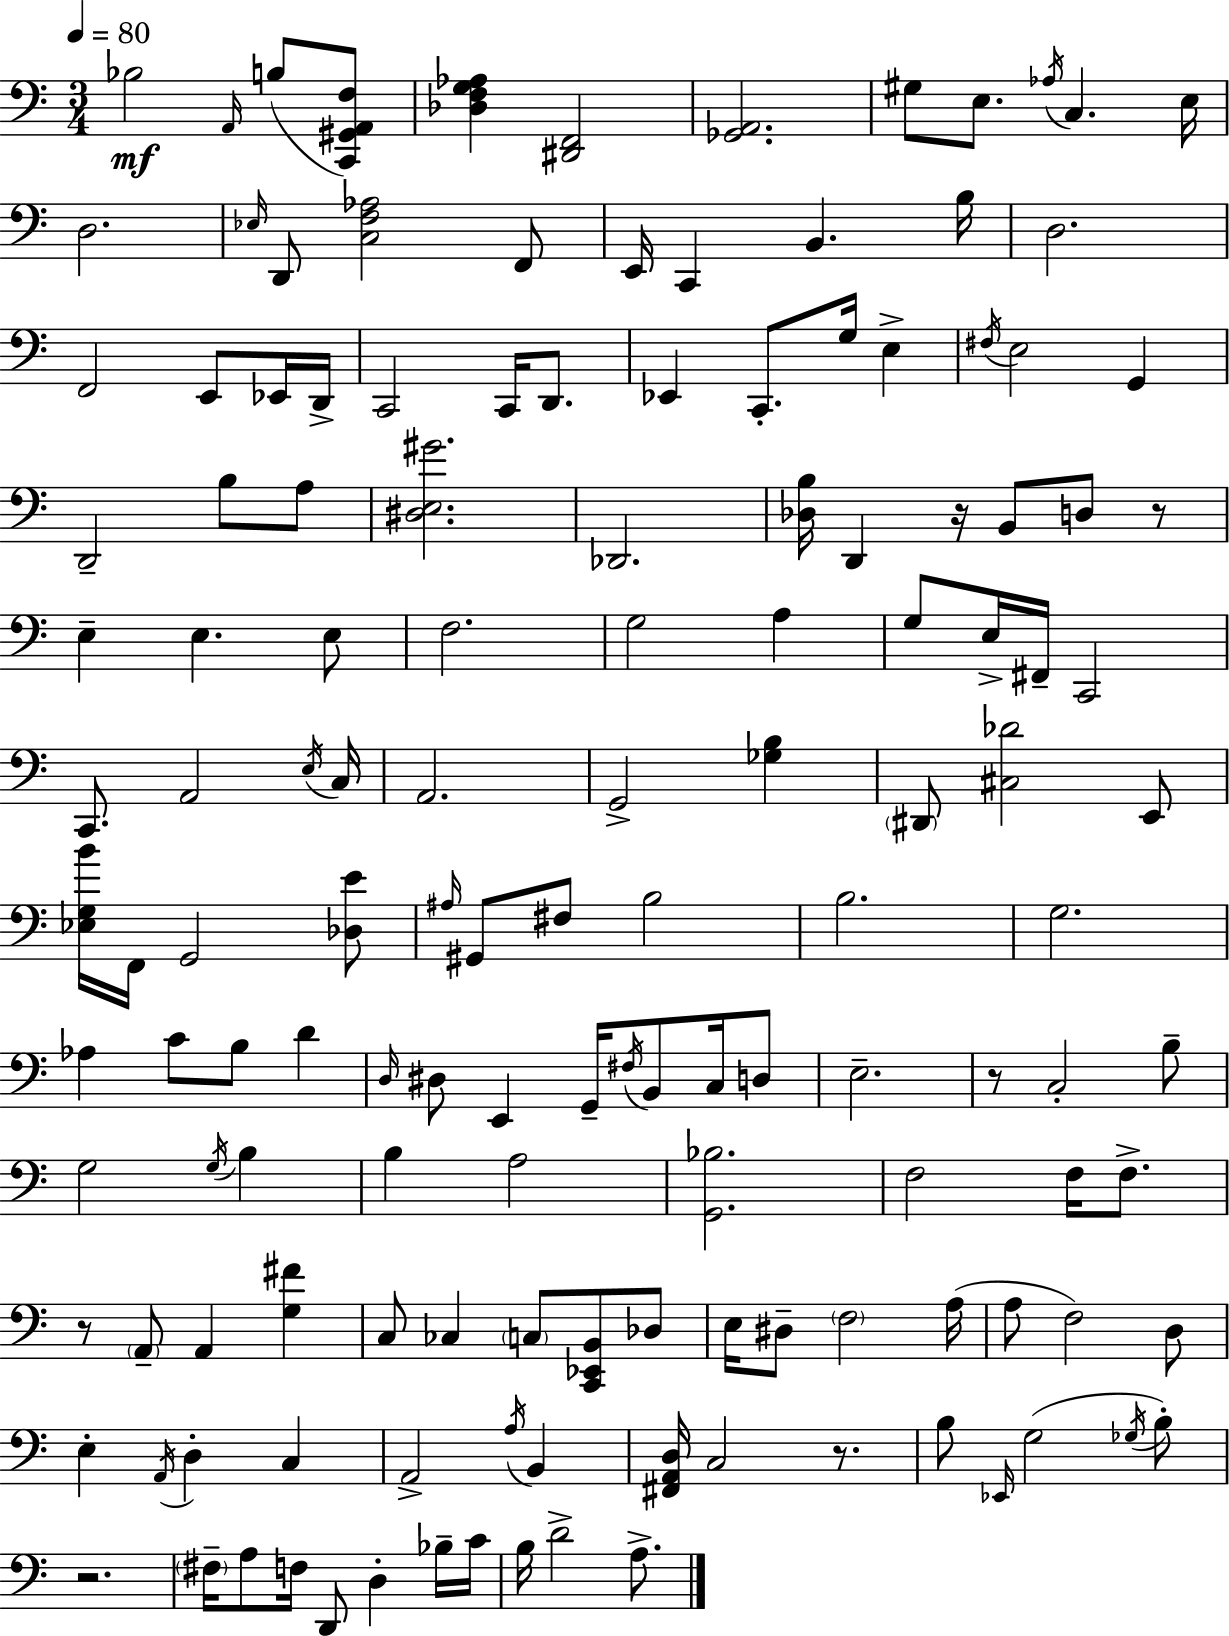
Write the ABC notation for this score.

X:1
T:
M:3/4
L:1/8
Q:1/4=80
K:Am clef=bass
!mf!_B,4 {A,,/2} (=B, [C,,^G,,A,,F,]) | [_D,F,G,_A,]2 [^D,,F,,]4 | [_G,,A,,]6 | ^G, E,3/2 {/_A,/2} C,3 E,/2 |
D,6 | {_E,/2} D,, [C,F,_A,]4 F,, | E,,/2 C,,2 B,,3 B,/2 | D,6 |
F,,4 E,, _E,,/2 !accent!D,,/2 | C,,4 C,,/2 D,,3/2 | _E,,2 .C,,3/2 G,/2 !accent!=E,2 | {/^F,/2} E,4 G,,2 |
!tenuto!D,,4 B, A, | [^D,E,^G]6 | _D,,6 | [_D,B,]/2 =D,,2 z/2 B,, =D, z |
!tenuto!E,2 E,3 E, | F,6 | G,4 A,2 | G, !accent!E,/2 !tenuto!^F,,/2 C,,4 |
C,,3/2 A,,4 {/E,/2} C,/2 | A,,6 | !accent!G,,4 [_G,B,]2 | ^D,, [^C,_D]4 E,, |
[_E,G,B]/2 F,,/2 G,,4 [_D,=E] | {^A,/2} ^G,, ^F, B,4 | B,6 | G,6 |
_A,2 C B, D2 | {D,/2} ^D, E,,2 !tenuto!G,,/2 {/^F,/2} B,, C,/2 =D, | !tenuto!E,6 | z .C,4 !tenuto!B, |
G,4 {/G,/2} B,2 | B,2 A,4 | [G,,_B,]6 | F,4 F,/2 !accent!F,3/2 |
z !tenuto!A,, A,,2 [G,^F]2 | C, _C,2 =C, [=C,,_E,,B,,] _D, | E,/2 !tenuto!^D, F,4 (A,/2 | A, F,4) D, |
.E,2 {/A,,/2} .D,2 C,2 | !accent!A,,4 {/A,/2} B,,2 | [^F,,A,,D,]/2 C,4 z3/2 | B, {_E,,/2} (G,4 {/_G,/2} .B,) |
z6 | !tenuto!^F,/2 A, =F,/2 D,, .D,2 !tenuto!_B,/2 C/2 | B,/2 !accent!D4 !accent!A,3/2 |]